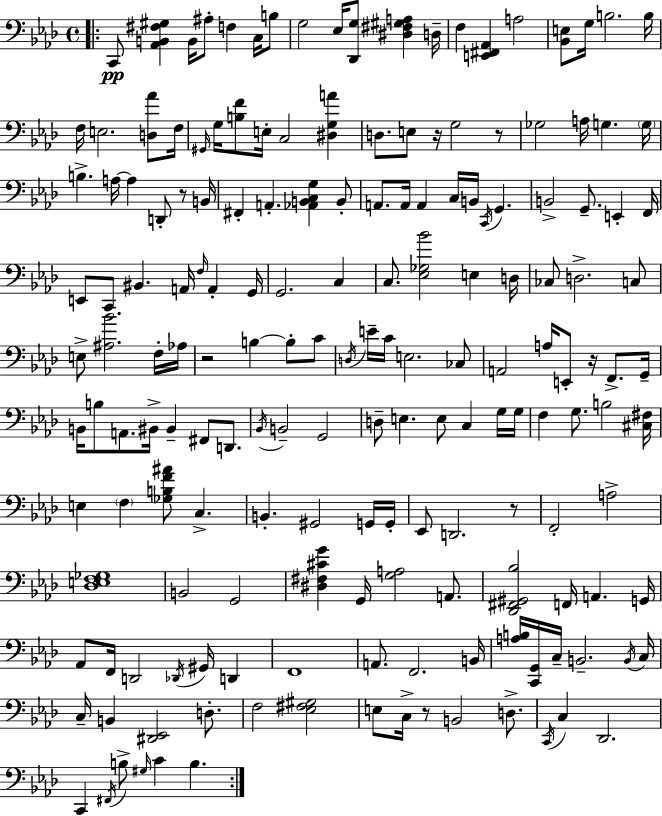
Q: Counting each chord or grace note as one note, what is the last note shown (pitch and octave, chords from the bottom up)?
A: B3